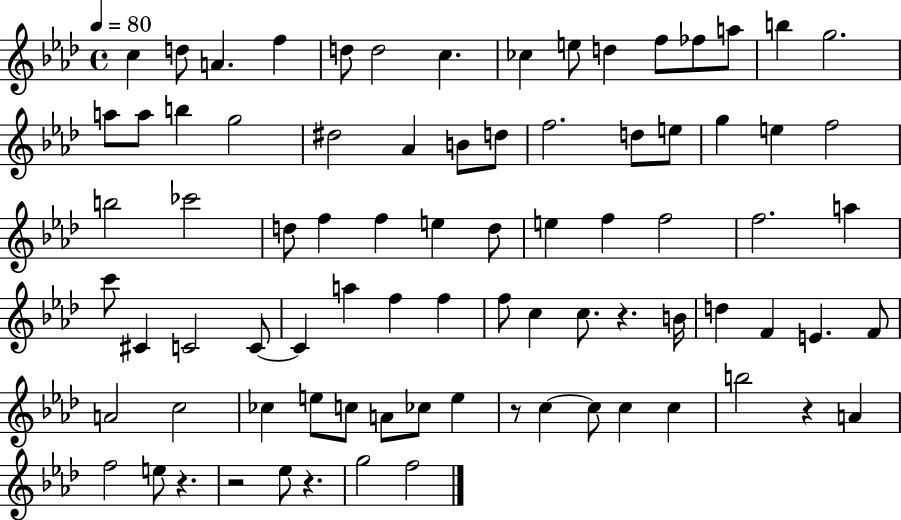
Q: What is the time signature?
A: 4/4